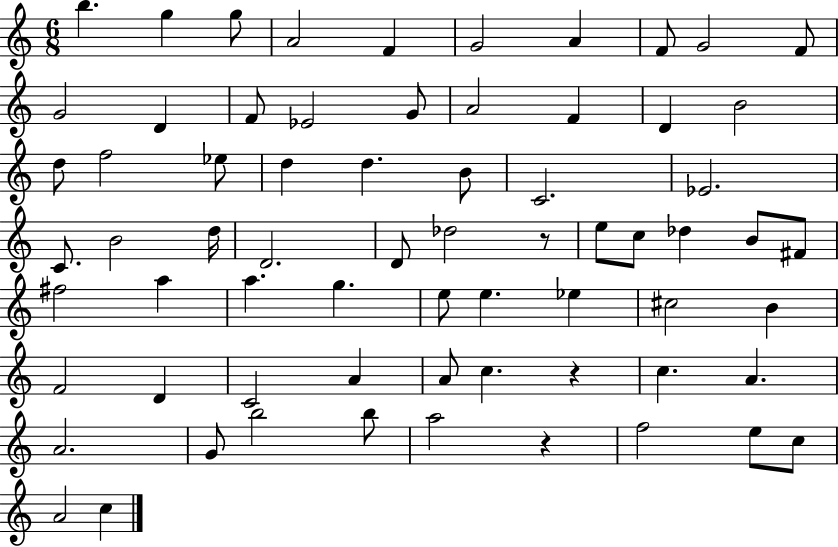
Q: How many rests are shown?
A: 3